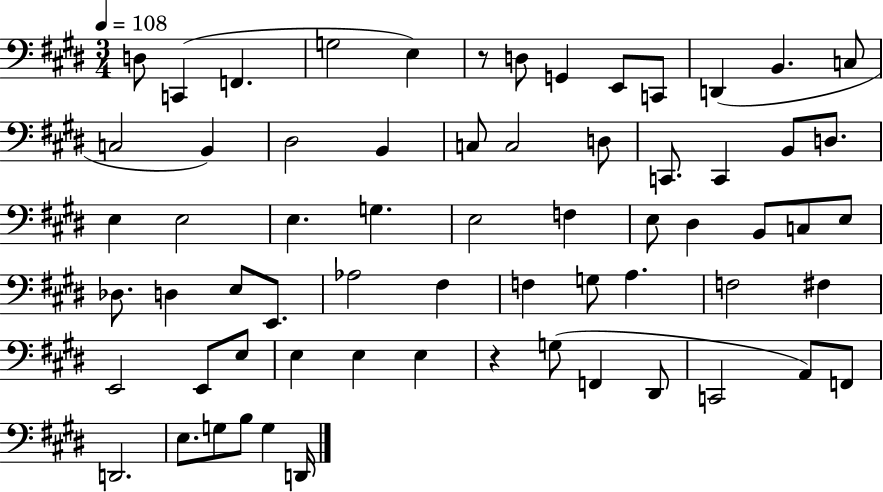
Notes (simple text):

D3/e C2/q F2/q. G3/h E3/q R/e D3/e G2/q E2/e C2/e D2/q B2/q. C3/e C3/h B2/q D#3/h B2/q C3/e C3/h D3/e C2/e. C2/q B2/e D3/e. E3/q E3/h E3/q. G3/q. E3/h F3/q E3/e D#3/q B2/e C3/e E3/e Db3/e. D3/q E3/e E2/e. Ab3/h F#3/q F3/q G3/e A3/q. F3/h F#3/q E2/h E2/e E3/e E3/q E3/q E3/q R/q G3/e F2/q D#2/e C2/h A2/e F2/e D2/h. E3/e. G3/e B3/e G3/q D2/s